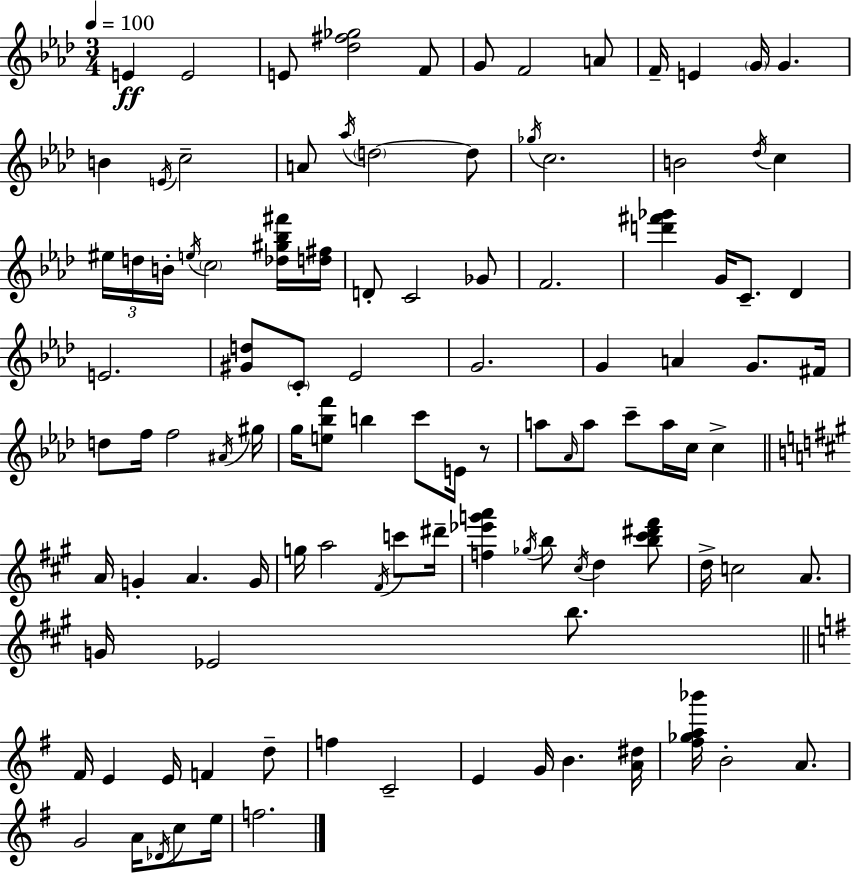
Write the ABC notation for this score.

X:1
T:
M:3/4
L:1/8
Q:1/4=100
K:Fm
!ff!=E2 =E4 | =E [d^f_g]4 =F | G F4 =A | !tenuto!F/2 =E2 G/2 G3 |
=B2 {/=E/2} !tenuto!c4 | =A {/_a/2} =d4- =d | {/_g/2} c6 | =B4 {/d/2} c2 |
(3^e/2 =d/2 .=B/2 {/=e/2} c4 [_d^g_b^f']/2 [=d^f]/2 | .=D C4 _G | F6 | [=d'^f'_g']2 =G/2 !tenuto!C3/2 _D2 |
=E6 | [^G=d] .C E4 | G6 | G2 =A2 G3/2 ^F/2 |
=d f/2 f4 {/^A/2} ^g/2 | g/2 [=ebf'] =b2 c' =E/2 z | =a {_A/2} =a !tenuto!c' =a/2 c/2 !accent!c2 ||
K:A
A/2 .=G2 A3 =G/2 | =g/2 a4 {/F/2} =c' !tenuto!^d'/2 | [=f_e'=g'a']2 {/_g/2} b {/c/2} d2 [bc'^d'^f'] | !accent!d/2 =c4 A3/2 |
=G/2 _E4 b3/2 ||
K:G
F/2 E2 E/2 =F2 !tenuto!d | =f2 !tenuto!C4 | E2 G/2 B3 [A^d]/2 | [f_ga_b']/2 .=B4 A3/2 |
G4 A/2 {/_D/2} c e/2 | =f6 |]